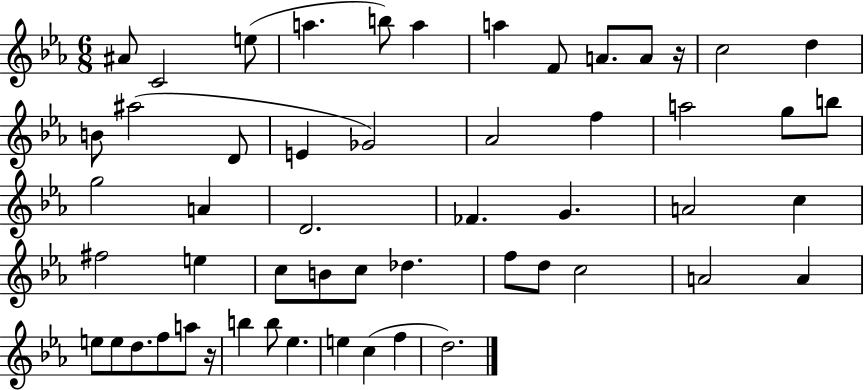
A#4/e C4/h E5/e A5/q. B5/e A5/q A5/q F4/e A4/e. A4/e R/s C5/h D5/q B4/e A#5/h D4/e E4/q Gb4/h Ab4/h F5/q A5/h G5/e B5/e G5/h A4/q D4/h. Fb4/q. G4/q. A4/h C5/q F#5/h E5/q C5/e B4/e C5/e Db5/q. F5/e D5/e C5/h A4/h A4/q E5/e E5/e D5/e. F5/e A5/e R/s B5/q B5/e Eb5/q. E5/q C5/q F5/q D5/h.